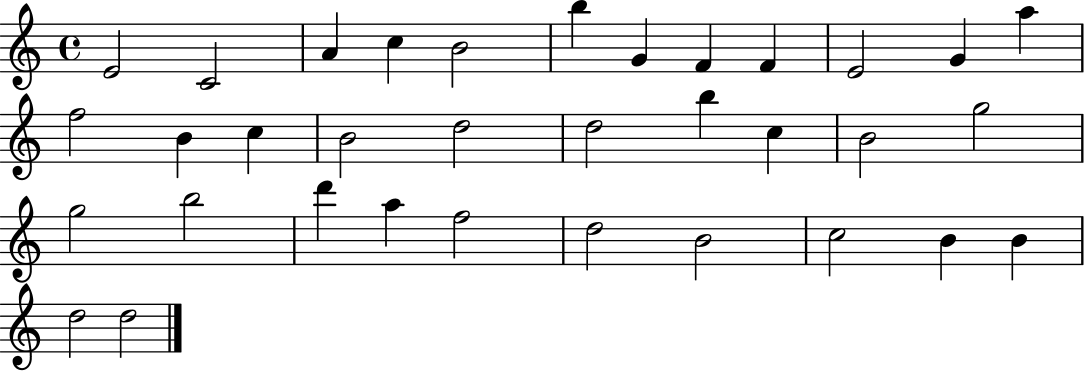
{
  \clef treble
  \time 4/4
  \defaultTimeSignature
  \key c \major
  e'2 c'2 | a'4 c''4 b'2 | b''4 g'4 f'4 f'4 | e'2 g'4 a''4 | \break f''2 b'4 c''4 | b'2 d''2 | d''2 b''4 c''4 | b'2 g''2 | \break g''2 b''2 | d'''4 a''4 f''2 | d''2 b'2 | c''2 b'4 b'4 | \break d''2 d''2 | \bar "|."
}